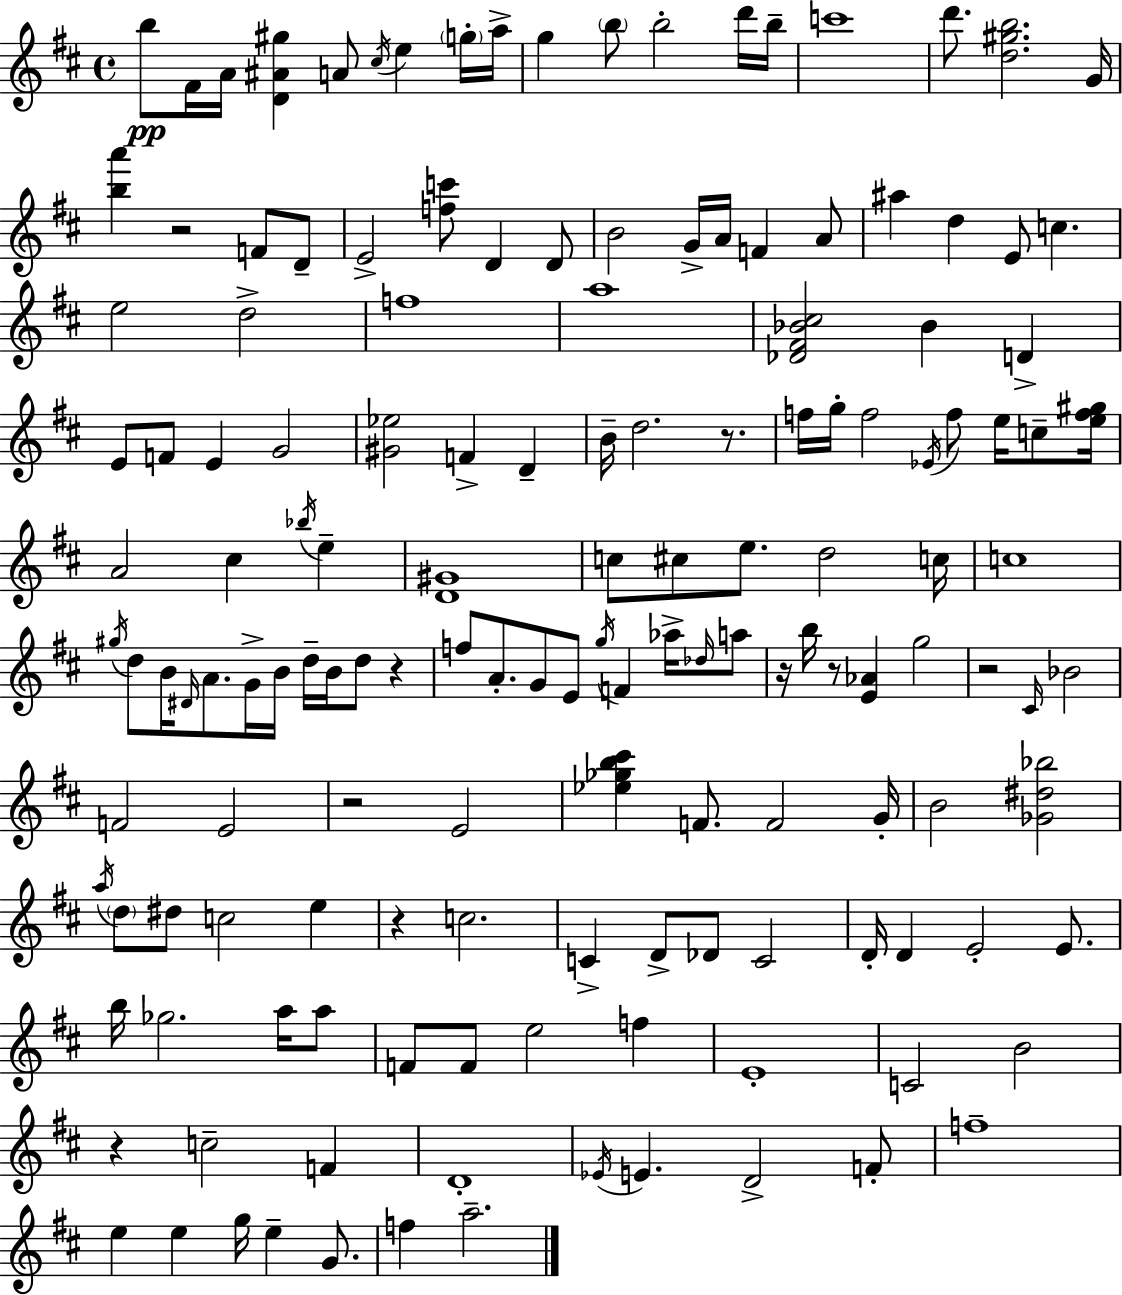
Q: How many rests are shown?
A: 9